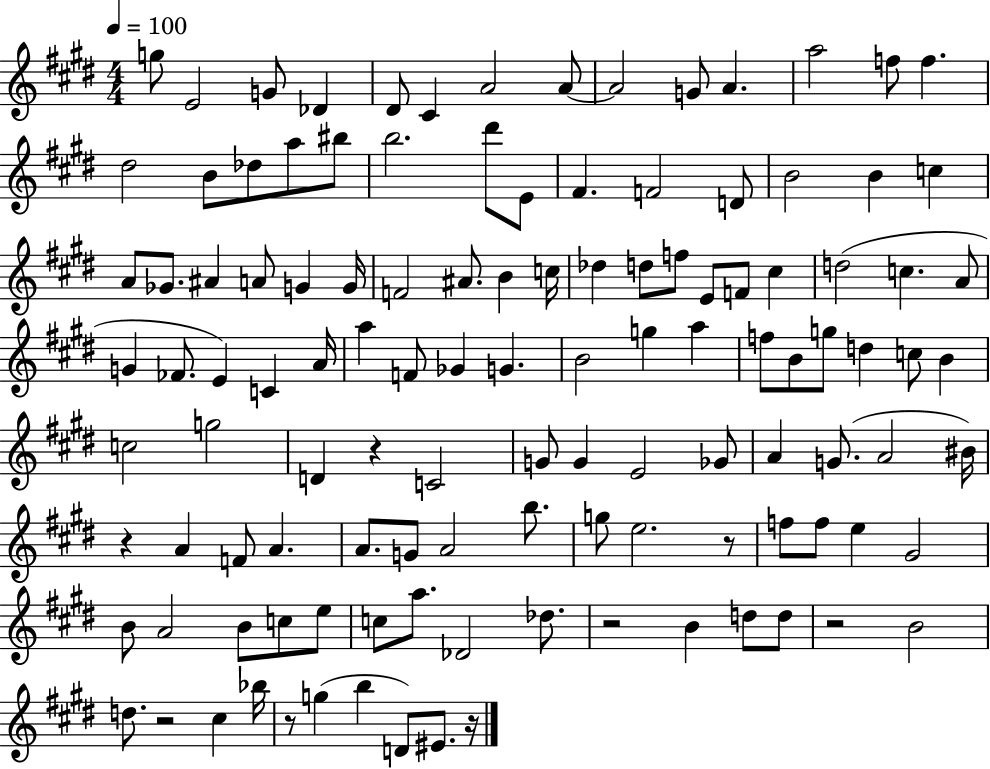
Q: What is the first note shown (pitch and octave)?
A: G5